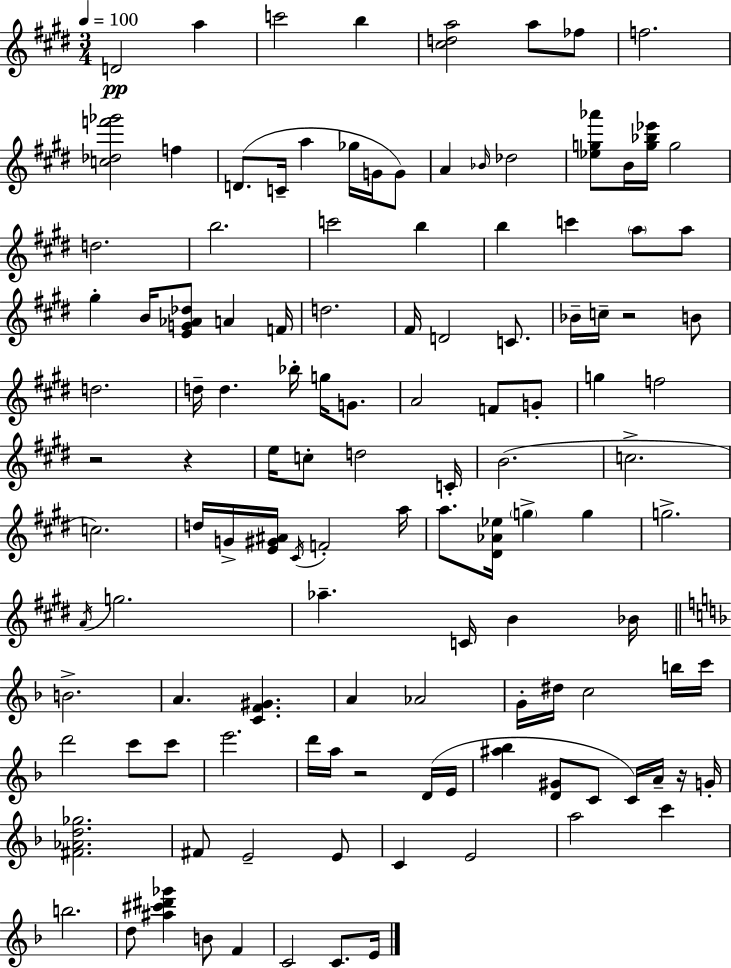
{
  \clef treble
  \numericTimeSignature
  \time 3/4
  \key e \major
  \tempo 4 = 100
  d'2\pp a''4 | c'''2 b''4 | <cis'' d'' a''>2 a''8 fes''8 | f''2. | \break <c'' des'' f''' ges'''>2 f''4 | d'8.( c'16-- a''4 ges''16 g'16 g'8) | a'4 \grace { bes'16 } des''2 | <ees'' g'' aes'''>8 b'16 <g'' bes'' ees'''>16 g''2 | \break d''2. | b''2. | c'''2 b''4 | b''4 c'''4 \parenthesize a''8 a''8 | \break gis''4-. b'16 <e' g' aes' des''>8 a'4 f'16 | d''2. | fis'16 d'2 c'8. | bes'16-- c''16-- r2 b'8 | \break d''2. | d''16-- d''4. bes''16-. g''16 g'8. | a'2 f'8 g'8-. | g''4 f''2 | \break r2 r4 | e''16 c''8-. d''2 c'16-. | b'2.( | c''2.-> | \break c''2.) | d''16 g'16-> <e' gis' ais'>16 \acciaccatura { cis'16 } f'2-. a''16 | a''8. <dis' aes' ees''>16 \parenthesize g''4-> g''4 | g''2.-> | \break \acciaccatura { a'16 } g''2. | aes''4.-- c'16 b'4 bes'16 | \bar "||" \break \key f \major b'2.-> | a'4. <c' f' gis'>4. | a'4 aes'2 | g'16-. dis''16 c''2 b''16 c'''16 | \break d'''2 c'''8 c'''8 | e'''2. | d'''16 a''16 r2 d'16( e'16 | <ais'' bes''>4 <d' gis'>8 c'8 c'16) a'16-- r16 g'16-. | \break <fis' aes' d'' ges''>2. | fis'8 e'2-- e'8 | c'4 e'2 | a''2 c'''4 | \break b''2. | d''8 <ais'' cis''' dis''' ges'''>4 b'8 f'4 | c'2 c'8. e'16 | \bar "|."
}